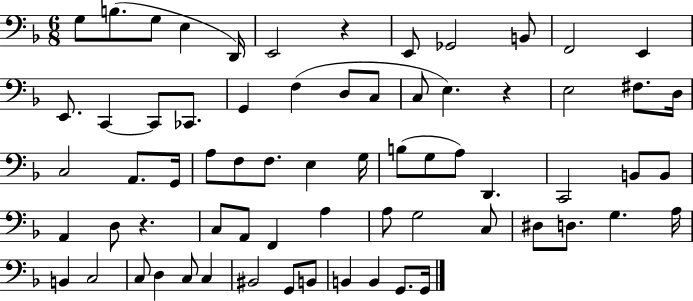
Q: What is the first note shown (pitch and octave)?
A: G3